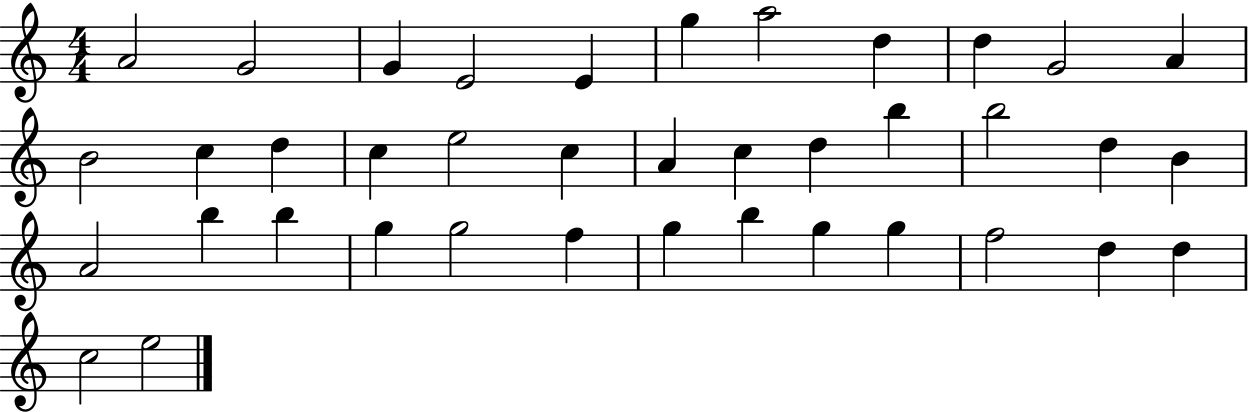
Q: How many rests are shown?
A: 0